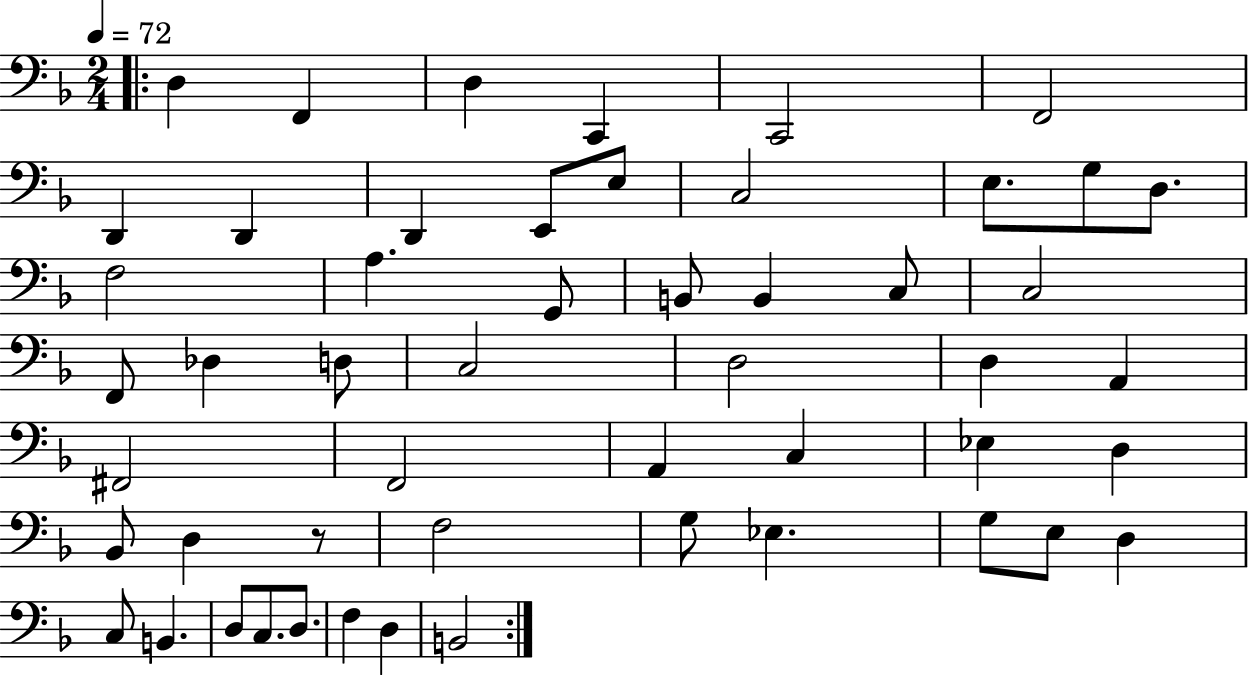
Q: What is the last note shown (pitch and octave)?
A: B2